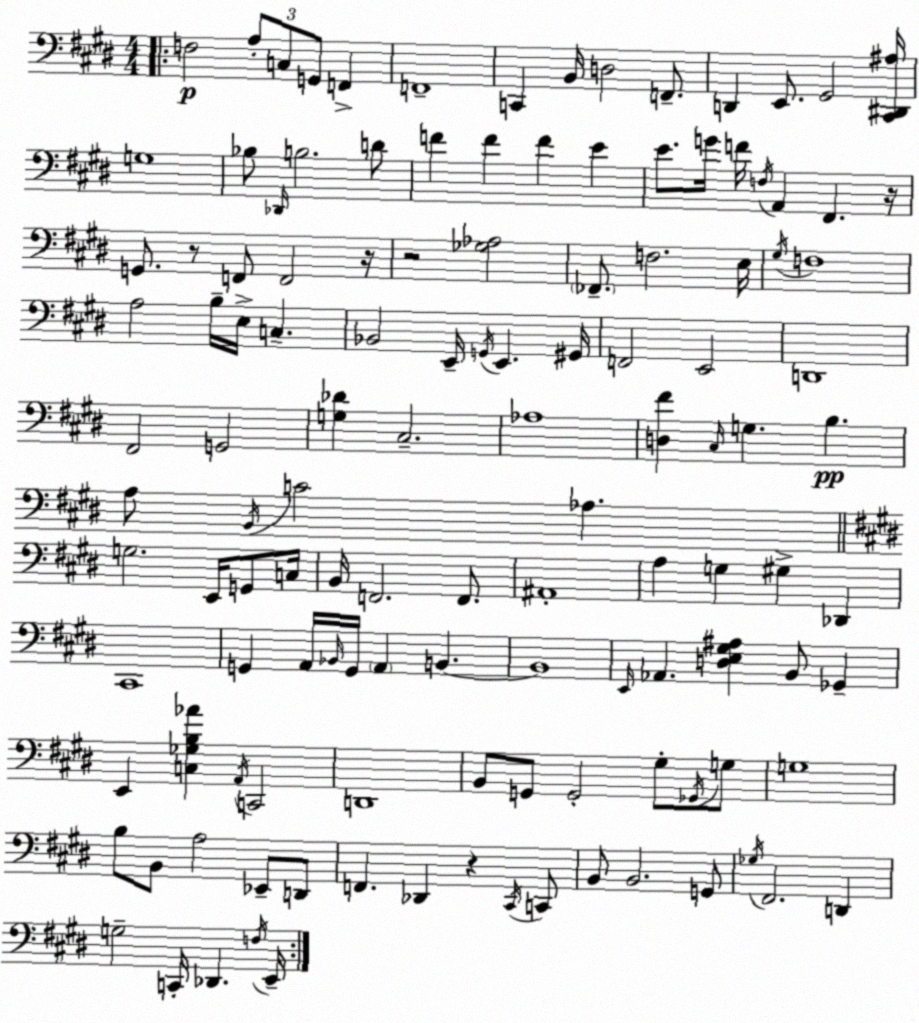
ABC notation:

X:1
T:
M:4/4
L:1/8
K:E clef=bass
|: !p!=F,4 (3.A, =C, =G,, !accent!=F,,2 | !tenuto!=F,,8 | =C,,2 B,,/2 =D,4 !tenuto!=F,,3/2 | =D,,2 E,,3/2 G,,4 [C,,^D,,^A,]/2 |
=G,8 | _B, {_D,,/2} =B,6 =D | =F2 =F2 =F2 E2 | E3/2 =G/2 =F/2 {/=F,/2} A,,2 ^F,,3 z/2 |
=G,,3/2 z =F,, =F,,4 z/2 | z4 [_G,_A,]4 | !tenuto!_F,,3/2 =F,6 E,/2 | {/G,/2} =F,8 |
A,4 !tenuto!B,/2 !accent!E,/2 !tenuto!=C,3 | _B,,4 !tenuto!E,,/2 {/=G,,/2} E,,3 ^G,,/2 | =F,,4 E,,4 | =D,,8 |
F,,4 =G,,4 | [=G,_D]2 !tenuto!C,6 | _A,8 | [=D,F]2 {C,/2} =G,3 !pp!B,3 |
A, {/B,,/2} =C4 _A,3 ||
K:E clef=bass
=G,6 E,,/2 =G,, =C,/2 | B,,/2 =F,,6 =F,,3/2 | .^A,,8 | A,2 =G,2 !accent!^G,2 _D,,2 |
C,,8 | =G,,2 A,,/2 {_B,,/2} =G,,/2 A,,2 =B,,3- | B,,8 | {E,,/2} _A,,3 [=D,E,G,^A,]2 B,, !tenuto!_G,,2 |
E,,2 [=C,_G,B,_A]2 {/=A,,/2} =C,,4 | =D,,8 | B,, =G,, .=G,,4 .^G, {/_G,,/2} =G, | =G,8 |
B, B,, A,4 !tenuto!_E,, =D,, | =F,,3 _D,,2 z2 {/C,,/2} =C,, | B,, B,,6 =G,, | {/_G,/2} F,,6 =D,,2 |
!tenuto!=G,4 .=C,,/2 _D,,3 {/=F,/2} !tenuto!E,,/2 :|